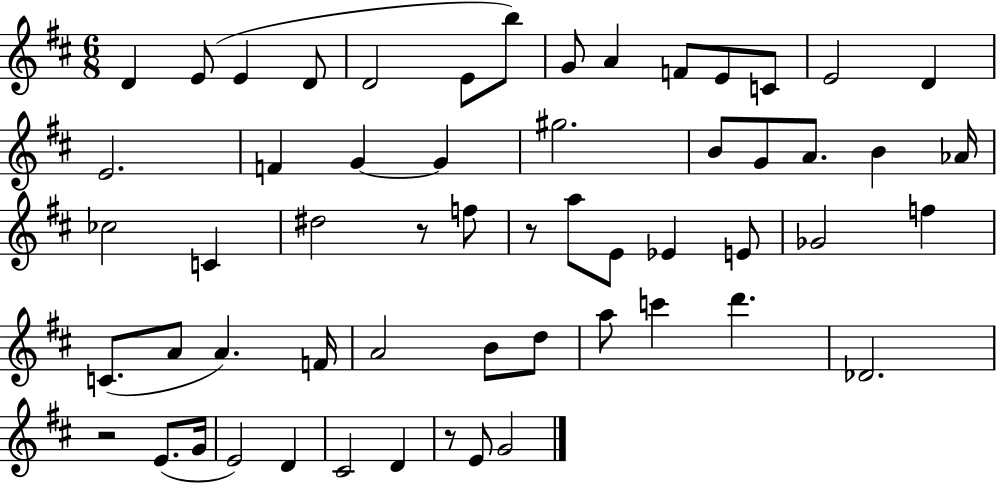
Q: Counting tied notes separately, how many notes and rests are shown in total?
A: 57